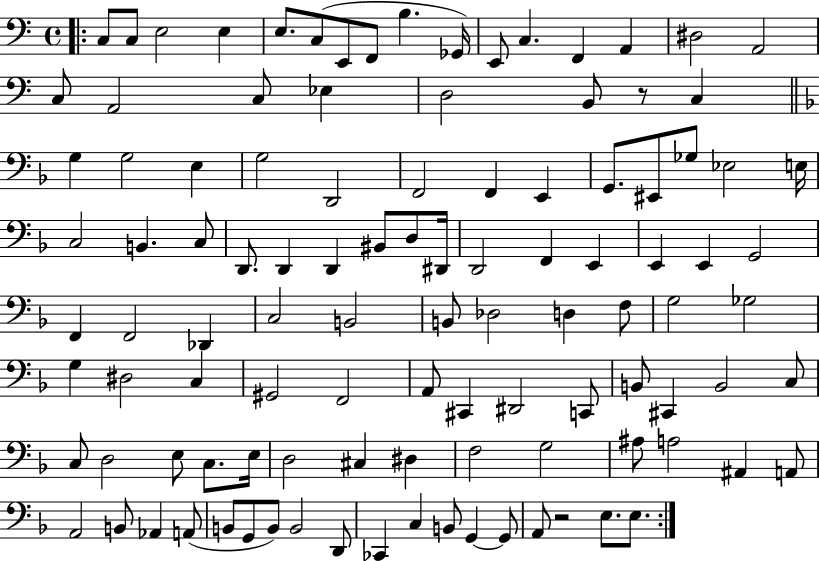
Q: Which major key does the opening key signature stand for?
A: C major